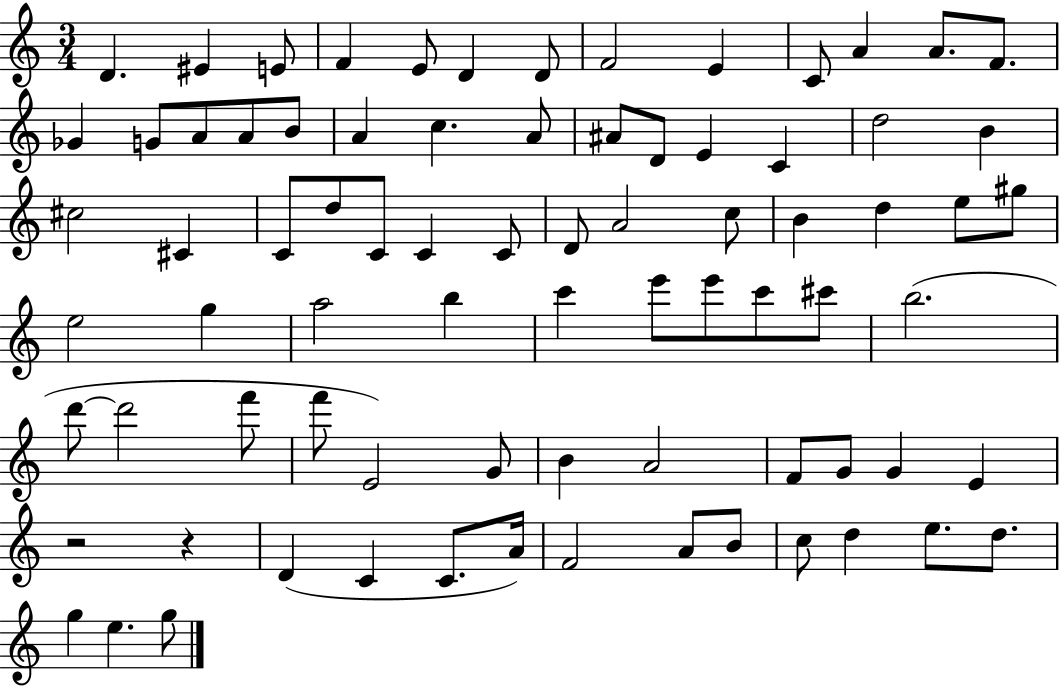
D4/q. E#4/q E4/e F4/q E4/e D4/q D4/e F4/h E4/q C4/e A4/q A4/e. F4/e. Gb4/q G4/e A4/e A4/e B4/e A4/q C5/q. A4/e A#4/e D4/e E4/q C4/q D5/h B4/q C#5/h C#4/q C4/e D5/e C4/e C4/q C4/e D4/e A4/h C5/e B4/q D5/q E5/e G#5/e E5/h G5/q A5/h B5/q C6/q E6/e E6/e C6/e C#6/e B5/h. D6/e D6/h F6/e F6/e E4/h G4/e B4/q A4/h F4/e G4/e G4/q E4/q R/h R/q D4/q C4/q C4/e. A4/s F4/h A4/e B4/e C5/e D5/q E5/e. D5/e. G5/q E5/q. G5/e